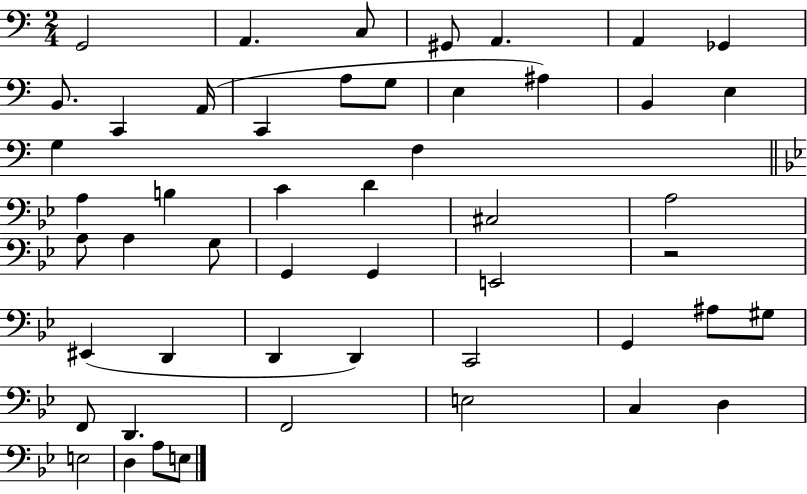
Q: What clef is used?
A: bass